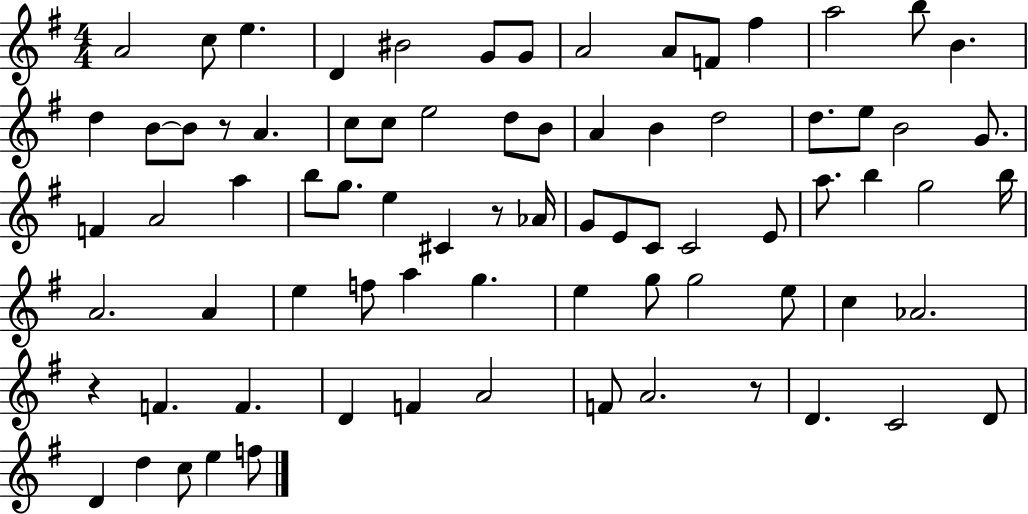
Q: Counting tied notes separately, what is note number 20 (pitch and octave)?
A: C5